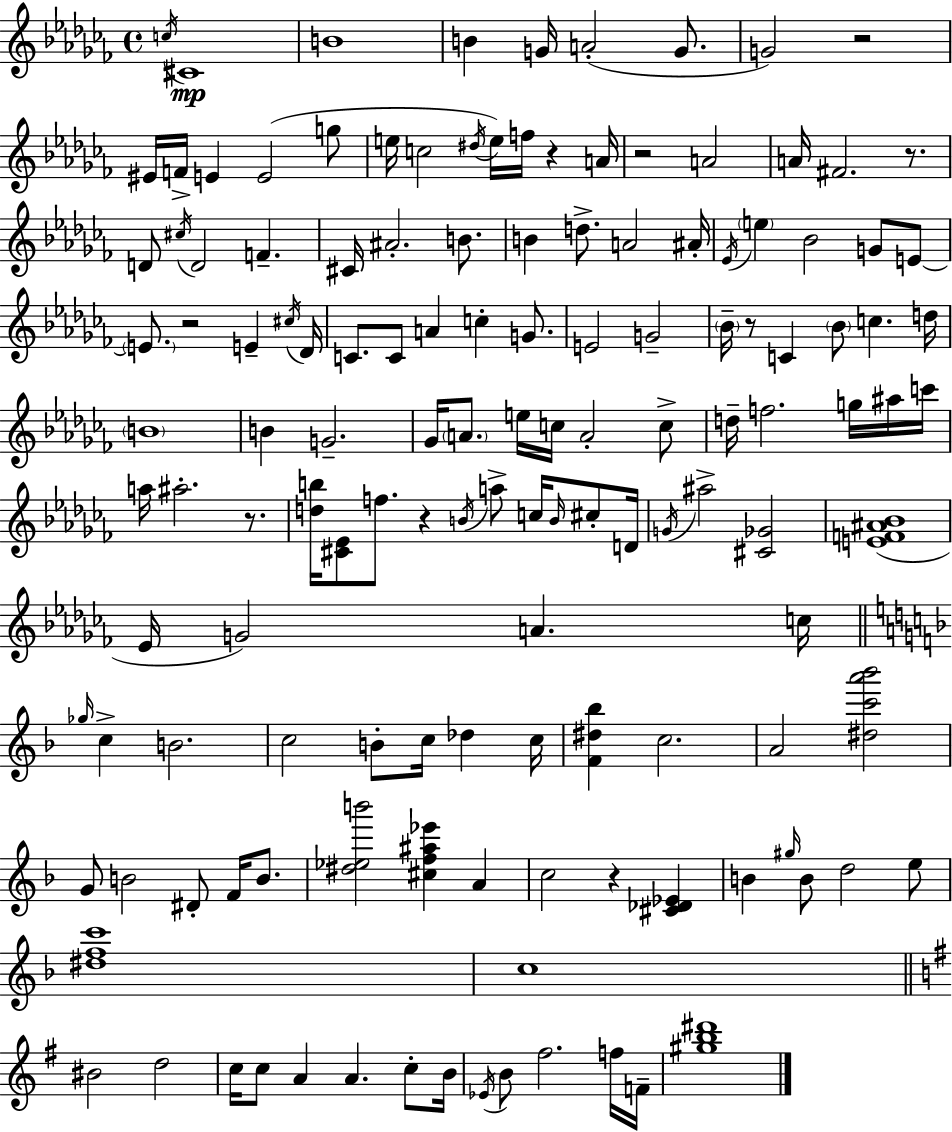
X:1
T:
M:C
L:1/8
K:Abm
{/=c/2} !mp!^C8 | =B8 | =B2 =G/2 (.=A4 =G3/2 | =G4) z4 |
^E/2 !accent!=F/2 =E2 (=E4 =g | =e/2 =c4 {/^d/2} =e/2) =f/2 z2 =A/2 | z4 =A4 | =A/2 ^F6 z3/2 |
=D {/^c/2} =D4 !tenuto!=F3 | ^C/2 .^A6 =B3/2 | =B2 !accent!=d3/2 =A4 .^A/2 | {/E/2} =e2 B4 =G =E- |
=E3/2 z4 !tenuto!=E2 {/^c/2} D/2 | =C3/2 =C =A2 .=c2 =G3/2 | =E4 !tenuto!=G4 | !tenuto!B/2 z =C2 B =c3 =d/2 |
=B8 | =B2 !tenuto!=G6 | G/2 =A3/2 =e/2 =c/2 .=A4 !accent!=c | !tenuto!=d/2 =f6 =g/2 ^a/2 =c'/2 |
=a/2 .^a6 z3/2 | [=d=b]/2 [^CE] =f3/2 z2 {/=B/2} !accent!=a =c/2 {=B/2} .^c =D/2 | {/=G/2} !accent!^a4 [^C_G]4 | ([=E=F^AB]8 |
E/2 =G4) =A3 =c/2 ||
K:Dm
{_g/2} !accent!c2 =B6 | c4 .=B c/2 _d2 c/2 | [F^db]2 c6 | A4 [^dc'a'b']4 |
G =B4 .^D F/2 =B3/2 | [^d_e=b']4 [^cf^a_e']2 =A2 | c4 z2 [^C_D_E]2 | =B2 {^g/2} =B d4 e |
[^dfc']8 | c8 ||
K:G
^B4 d4 | c/2 c A2 A3 .c B/2 | {/_E/2} B f6 =f/2 !tenuto!=F/2 | [^gb^d']8 |]